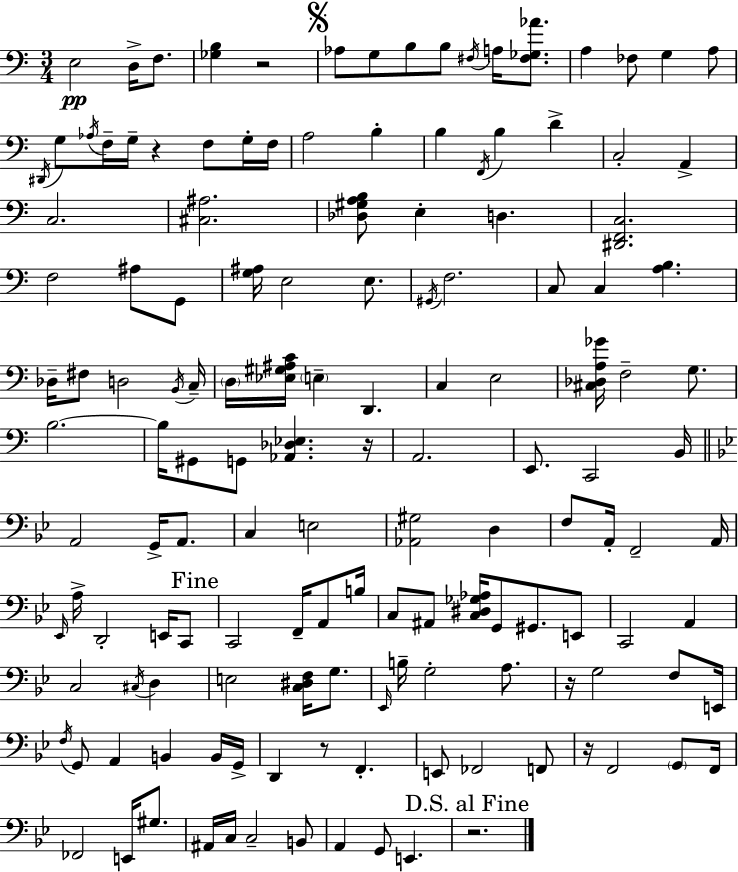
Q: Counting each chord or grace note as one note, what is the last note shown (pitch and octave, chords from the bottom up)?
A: E2